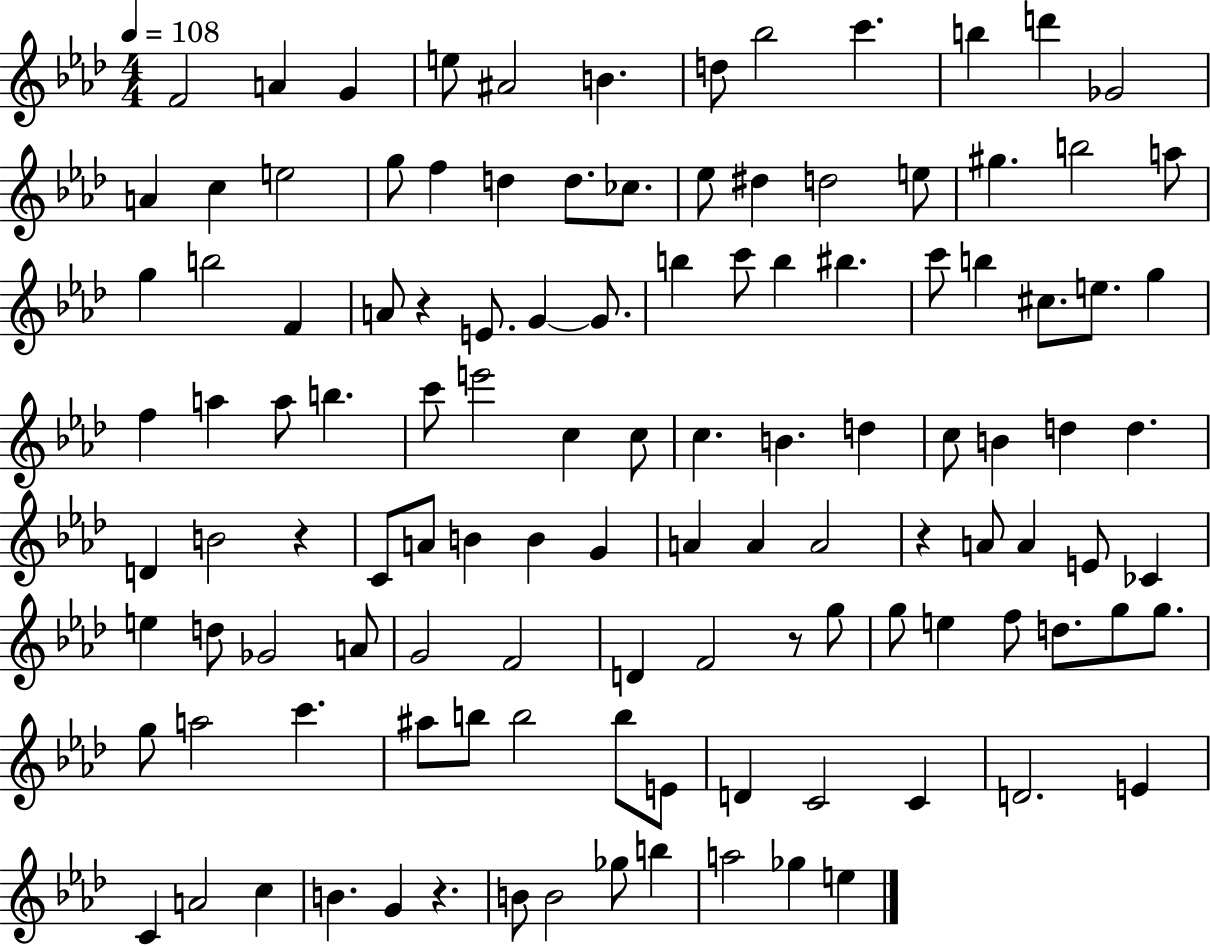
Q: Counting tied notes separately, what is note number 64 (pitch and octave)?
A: B4